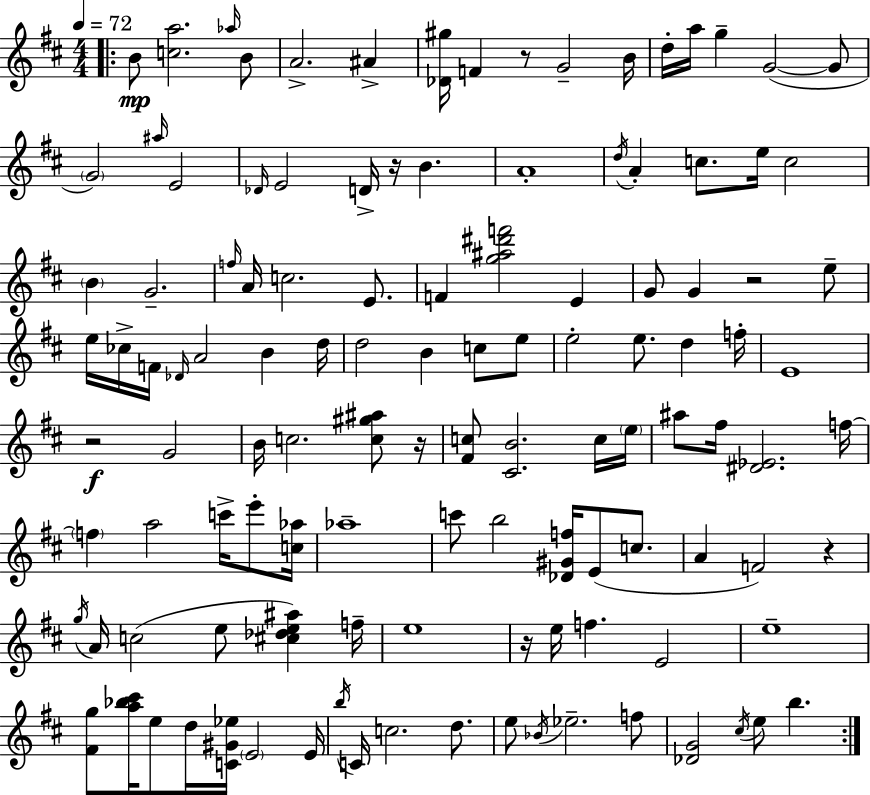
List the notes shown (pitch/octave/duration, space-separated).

B4/e [C5,A5]/h. {Ab5/s} B4/e A4/h. A#4/q [Db4,G#5]/s F4/q R/e G4/h B4/s D5/s A5/s G5/q G4/h G4/e G4/h {A#5/s} E4/h {Db4/s} E4/h D4/s R/s B4/q. A4/w {D5/s} A4/q C5/e. E5/s C5/h B4/q G4/h. {F5/s} A4/s C5/h. E4/e. F4/q [G5,A#5,D#6,F6]/h E4/q G4/e G4/q R/h E5/e E5/s Cb5/s F4/s {Db4/s} A4/h B4/q D5/s D5/h B4/q C5/e E5/e E5/h E5/e. D5/q F5/s E4/w R/h G4/h B4/s C5/h. [C5,G#5,A#5]/e R/s [F#4,C5]/e [C#4,B4]/h. C5/s E5/s A#5/e F#5/s [D#4,Eb4]/h. F5/s F5/q A5/h C6/s E6/e [C5,Ab5]/s Ab5/w C6/e B5/h [Db4,G#4,F5]/s E4/e C5/e. A4/q F4/h R/q {G5/s} A4/s C5/h E5/e [C#5,Db5,E5,A#5]/q F5/s E5/w R/s E5/s F5/q. E4/h E5/w [F#4,G5]/e [A5,Bb5,C#6]/s E5/e D5/s [C4,G#4,Eb5]/s E4/h E4/s {B5/s} C4/s C5/h. D5/e. E5/e {Bb4/s} Eb5/h. F5/e [Db4,G4]/h {C#5/s} E5/e B5/q.